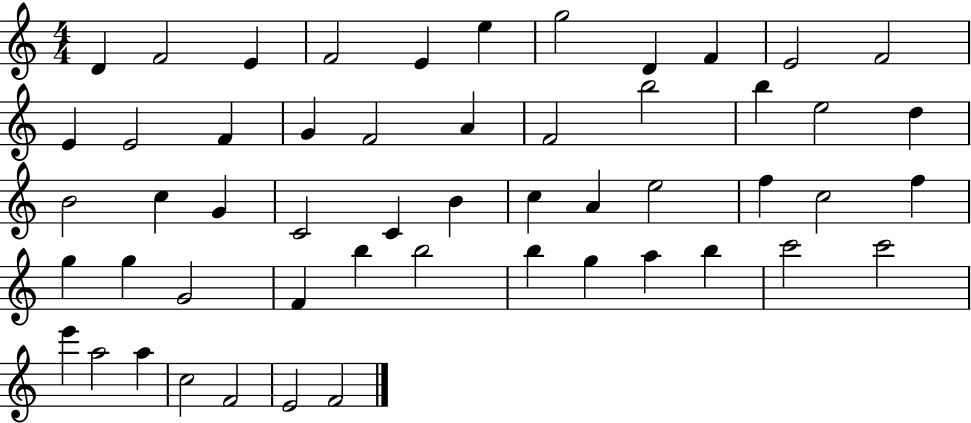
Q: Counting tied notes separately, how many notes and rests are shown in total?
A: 53